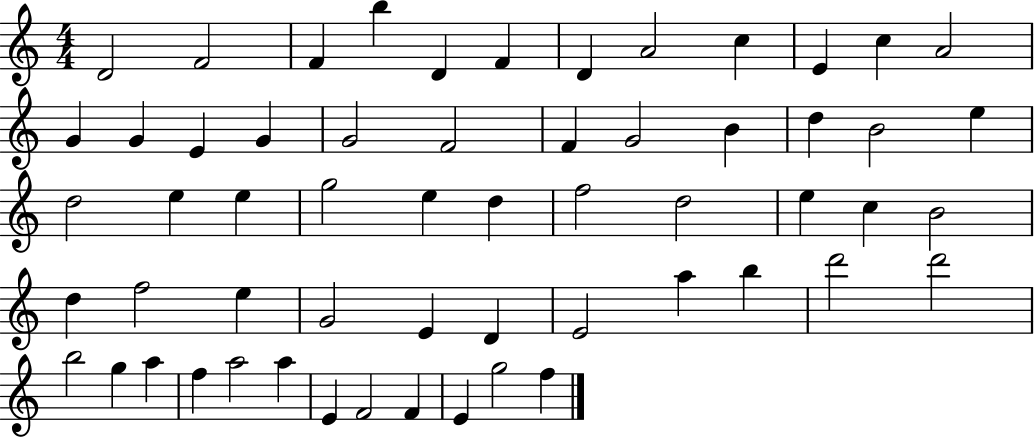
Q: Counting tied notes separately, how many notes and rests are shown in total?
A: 58